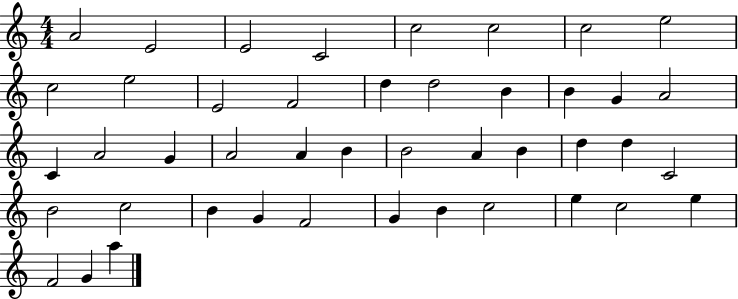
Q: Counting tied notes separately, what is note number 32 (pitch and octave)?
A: C5